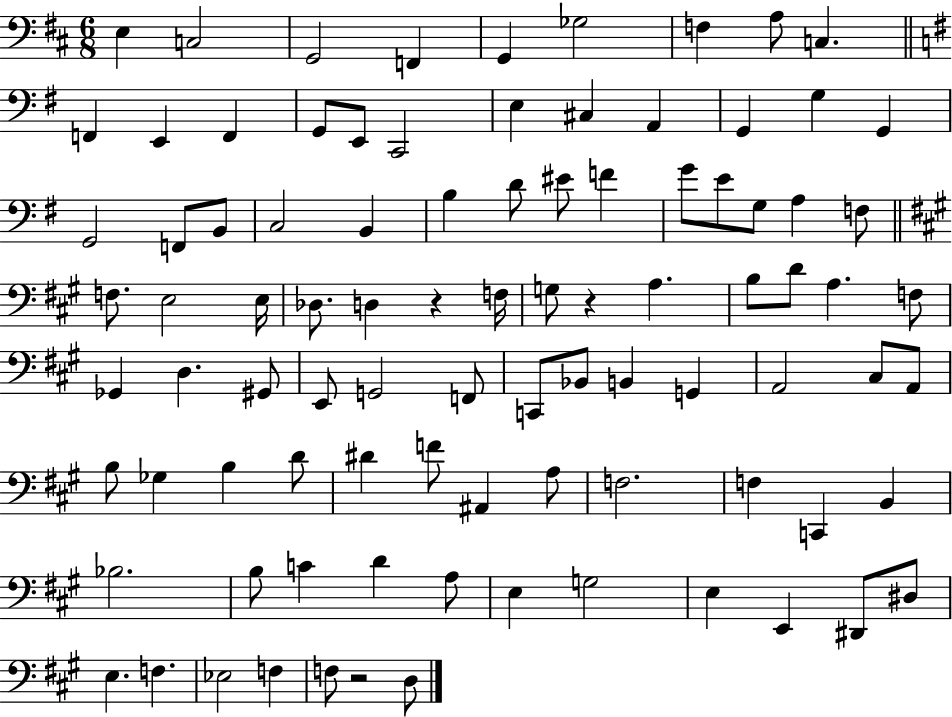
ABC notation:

X:1
T:
M:6/8
L:1/8
K:D clef=bass
E,2 =C,4 | G,,4 =F,,2 | G,,2 _G,4 | =F,2 A, =C,3 ||
K:G clef=bass
=F,,2 E,,2 =F,,2 | G,, E,, C,,4 | E,2 ^C,2 A,,2 | G,,2 G,2 G,,2 |
G,,4 =F,, B,, | C,4 B,,2 | B,2 D ^E =F2 | G E G, A,2 =F, ||
K:A clef=bass
=F,3/2 E,4 E,/2 | _D,3/2 =D,2 z2 =F,/2 | =G, z2 A,3 | B, D A,3 =F, |
_G,,2 D,3 ^G,, | E,, =G,,4 =F,, | =C,, _B,, =B,,2 =G,,2 | A,,4 C, A,, |
B, _G,2 B,2 D | ^D2 =F ^A,,2 =A, | =F,6 | =F,2 =C,,2 B,,2 |
_B,6 | B, =C2 D2 A, | E,2 =G,4 | E,2 E,,2 ^D,, ^D, |
E,3 =F,3 | _E,4 =F,2 | =F, z4 D, |]